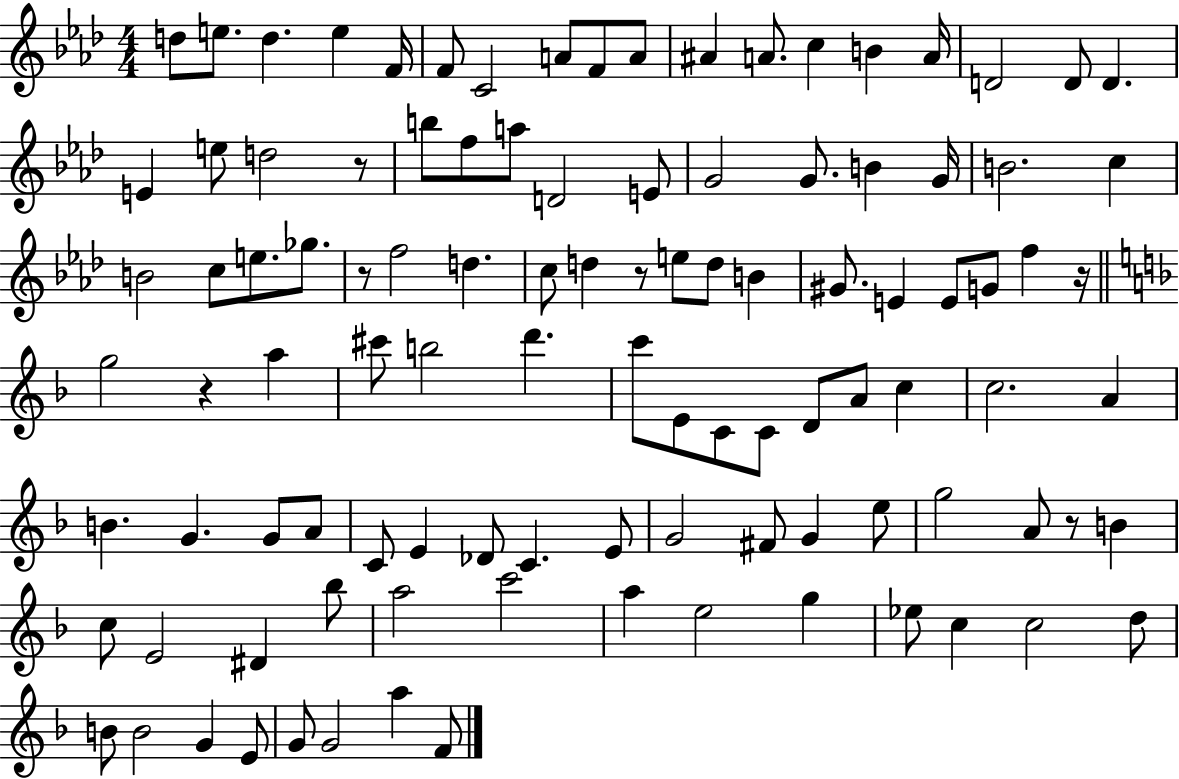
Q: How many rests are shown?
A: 6